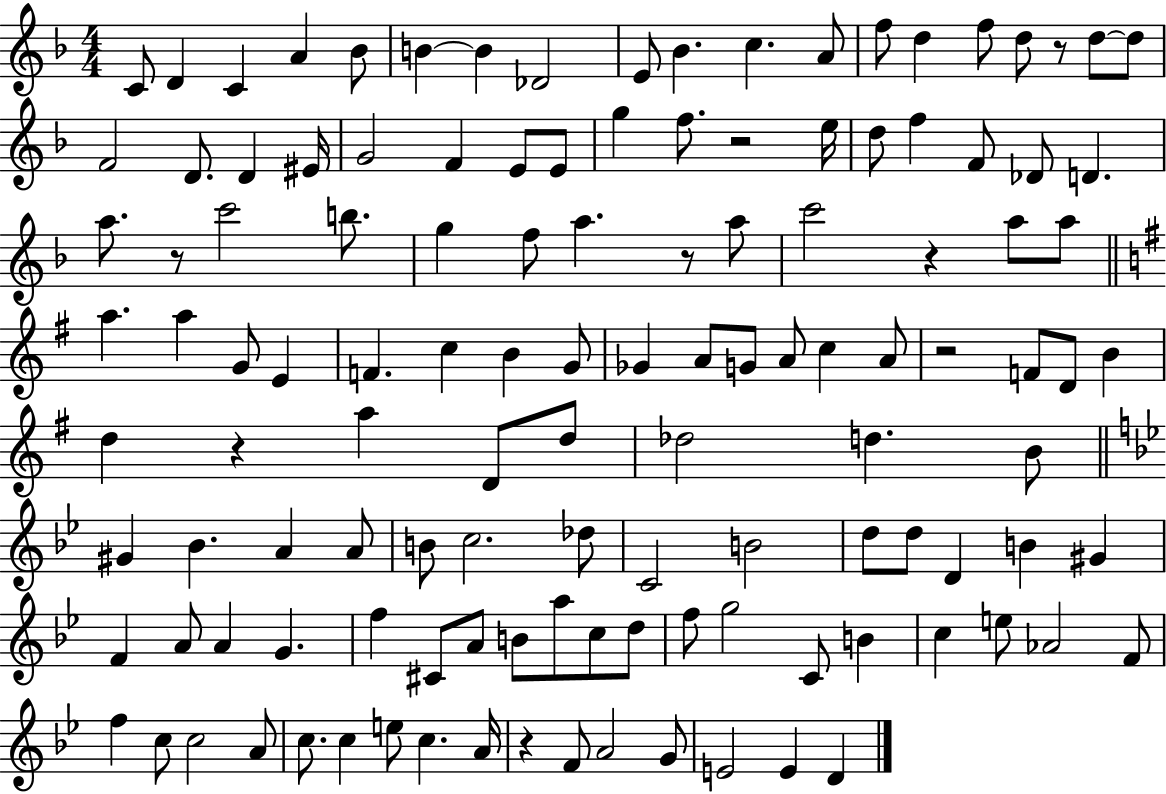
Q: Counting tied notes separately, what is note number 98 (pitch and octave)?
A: C5